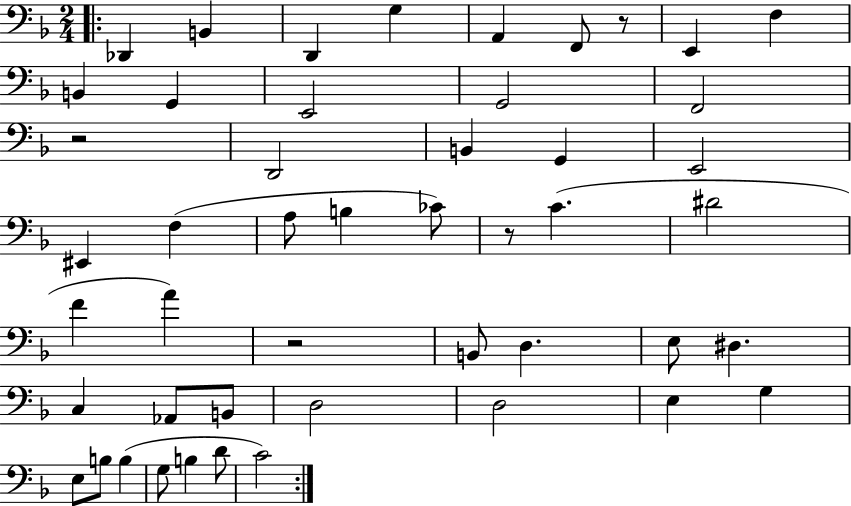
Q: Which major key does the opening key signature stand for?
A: F major